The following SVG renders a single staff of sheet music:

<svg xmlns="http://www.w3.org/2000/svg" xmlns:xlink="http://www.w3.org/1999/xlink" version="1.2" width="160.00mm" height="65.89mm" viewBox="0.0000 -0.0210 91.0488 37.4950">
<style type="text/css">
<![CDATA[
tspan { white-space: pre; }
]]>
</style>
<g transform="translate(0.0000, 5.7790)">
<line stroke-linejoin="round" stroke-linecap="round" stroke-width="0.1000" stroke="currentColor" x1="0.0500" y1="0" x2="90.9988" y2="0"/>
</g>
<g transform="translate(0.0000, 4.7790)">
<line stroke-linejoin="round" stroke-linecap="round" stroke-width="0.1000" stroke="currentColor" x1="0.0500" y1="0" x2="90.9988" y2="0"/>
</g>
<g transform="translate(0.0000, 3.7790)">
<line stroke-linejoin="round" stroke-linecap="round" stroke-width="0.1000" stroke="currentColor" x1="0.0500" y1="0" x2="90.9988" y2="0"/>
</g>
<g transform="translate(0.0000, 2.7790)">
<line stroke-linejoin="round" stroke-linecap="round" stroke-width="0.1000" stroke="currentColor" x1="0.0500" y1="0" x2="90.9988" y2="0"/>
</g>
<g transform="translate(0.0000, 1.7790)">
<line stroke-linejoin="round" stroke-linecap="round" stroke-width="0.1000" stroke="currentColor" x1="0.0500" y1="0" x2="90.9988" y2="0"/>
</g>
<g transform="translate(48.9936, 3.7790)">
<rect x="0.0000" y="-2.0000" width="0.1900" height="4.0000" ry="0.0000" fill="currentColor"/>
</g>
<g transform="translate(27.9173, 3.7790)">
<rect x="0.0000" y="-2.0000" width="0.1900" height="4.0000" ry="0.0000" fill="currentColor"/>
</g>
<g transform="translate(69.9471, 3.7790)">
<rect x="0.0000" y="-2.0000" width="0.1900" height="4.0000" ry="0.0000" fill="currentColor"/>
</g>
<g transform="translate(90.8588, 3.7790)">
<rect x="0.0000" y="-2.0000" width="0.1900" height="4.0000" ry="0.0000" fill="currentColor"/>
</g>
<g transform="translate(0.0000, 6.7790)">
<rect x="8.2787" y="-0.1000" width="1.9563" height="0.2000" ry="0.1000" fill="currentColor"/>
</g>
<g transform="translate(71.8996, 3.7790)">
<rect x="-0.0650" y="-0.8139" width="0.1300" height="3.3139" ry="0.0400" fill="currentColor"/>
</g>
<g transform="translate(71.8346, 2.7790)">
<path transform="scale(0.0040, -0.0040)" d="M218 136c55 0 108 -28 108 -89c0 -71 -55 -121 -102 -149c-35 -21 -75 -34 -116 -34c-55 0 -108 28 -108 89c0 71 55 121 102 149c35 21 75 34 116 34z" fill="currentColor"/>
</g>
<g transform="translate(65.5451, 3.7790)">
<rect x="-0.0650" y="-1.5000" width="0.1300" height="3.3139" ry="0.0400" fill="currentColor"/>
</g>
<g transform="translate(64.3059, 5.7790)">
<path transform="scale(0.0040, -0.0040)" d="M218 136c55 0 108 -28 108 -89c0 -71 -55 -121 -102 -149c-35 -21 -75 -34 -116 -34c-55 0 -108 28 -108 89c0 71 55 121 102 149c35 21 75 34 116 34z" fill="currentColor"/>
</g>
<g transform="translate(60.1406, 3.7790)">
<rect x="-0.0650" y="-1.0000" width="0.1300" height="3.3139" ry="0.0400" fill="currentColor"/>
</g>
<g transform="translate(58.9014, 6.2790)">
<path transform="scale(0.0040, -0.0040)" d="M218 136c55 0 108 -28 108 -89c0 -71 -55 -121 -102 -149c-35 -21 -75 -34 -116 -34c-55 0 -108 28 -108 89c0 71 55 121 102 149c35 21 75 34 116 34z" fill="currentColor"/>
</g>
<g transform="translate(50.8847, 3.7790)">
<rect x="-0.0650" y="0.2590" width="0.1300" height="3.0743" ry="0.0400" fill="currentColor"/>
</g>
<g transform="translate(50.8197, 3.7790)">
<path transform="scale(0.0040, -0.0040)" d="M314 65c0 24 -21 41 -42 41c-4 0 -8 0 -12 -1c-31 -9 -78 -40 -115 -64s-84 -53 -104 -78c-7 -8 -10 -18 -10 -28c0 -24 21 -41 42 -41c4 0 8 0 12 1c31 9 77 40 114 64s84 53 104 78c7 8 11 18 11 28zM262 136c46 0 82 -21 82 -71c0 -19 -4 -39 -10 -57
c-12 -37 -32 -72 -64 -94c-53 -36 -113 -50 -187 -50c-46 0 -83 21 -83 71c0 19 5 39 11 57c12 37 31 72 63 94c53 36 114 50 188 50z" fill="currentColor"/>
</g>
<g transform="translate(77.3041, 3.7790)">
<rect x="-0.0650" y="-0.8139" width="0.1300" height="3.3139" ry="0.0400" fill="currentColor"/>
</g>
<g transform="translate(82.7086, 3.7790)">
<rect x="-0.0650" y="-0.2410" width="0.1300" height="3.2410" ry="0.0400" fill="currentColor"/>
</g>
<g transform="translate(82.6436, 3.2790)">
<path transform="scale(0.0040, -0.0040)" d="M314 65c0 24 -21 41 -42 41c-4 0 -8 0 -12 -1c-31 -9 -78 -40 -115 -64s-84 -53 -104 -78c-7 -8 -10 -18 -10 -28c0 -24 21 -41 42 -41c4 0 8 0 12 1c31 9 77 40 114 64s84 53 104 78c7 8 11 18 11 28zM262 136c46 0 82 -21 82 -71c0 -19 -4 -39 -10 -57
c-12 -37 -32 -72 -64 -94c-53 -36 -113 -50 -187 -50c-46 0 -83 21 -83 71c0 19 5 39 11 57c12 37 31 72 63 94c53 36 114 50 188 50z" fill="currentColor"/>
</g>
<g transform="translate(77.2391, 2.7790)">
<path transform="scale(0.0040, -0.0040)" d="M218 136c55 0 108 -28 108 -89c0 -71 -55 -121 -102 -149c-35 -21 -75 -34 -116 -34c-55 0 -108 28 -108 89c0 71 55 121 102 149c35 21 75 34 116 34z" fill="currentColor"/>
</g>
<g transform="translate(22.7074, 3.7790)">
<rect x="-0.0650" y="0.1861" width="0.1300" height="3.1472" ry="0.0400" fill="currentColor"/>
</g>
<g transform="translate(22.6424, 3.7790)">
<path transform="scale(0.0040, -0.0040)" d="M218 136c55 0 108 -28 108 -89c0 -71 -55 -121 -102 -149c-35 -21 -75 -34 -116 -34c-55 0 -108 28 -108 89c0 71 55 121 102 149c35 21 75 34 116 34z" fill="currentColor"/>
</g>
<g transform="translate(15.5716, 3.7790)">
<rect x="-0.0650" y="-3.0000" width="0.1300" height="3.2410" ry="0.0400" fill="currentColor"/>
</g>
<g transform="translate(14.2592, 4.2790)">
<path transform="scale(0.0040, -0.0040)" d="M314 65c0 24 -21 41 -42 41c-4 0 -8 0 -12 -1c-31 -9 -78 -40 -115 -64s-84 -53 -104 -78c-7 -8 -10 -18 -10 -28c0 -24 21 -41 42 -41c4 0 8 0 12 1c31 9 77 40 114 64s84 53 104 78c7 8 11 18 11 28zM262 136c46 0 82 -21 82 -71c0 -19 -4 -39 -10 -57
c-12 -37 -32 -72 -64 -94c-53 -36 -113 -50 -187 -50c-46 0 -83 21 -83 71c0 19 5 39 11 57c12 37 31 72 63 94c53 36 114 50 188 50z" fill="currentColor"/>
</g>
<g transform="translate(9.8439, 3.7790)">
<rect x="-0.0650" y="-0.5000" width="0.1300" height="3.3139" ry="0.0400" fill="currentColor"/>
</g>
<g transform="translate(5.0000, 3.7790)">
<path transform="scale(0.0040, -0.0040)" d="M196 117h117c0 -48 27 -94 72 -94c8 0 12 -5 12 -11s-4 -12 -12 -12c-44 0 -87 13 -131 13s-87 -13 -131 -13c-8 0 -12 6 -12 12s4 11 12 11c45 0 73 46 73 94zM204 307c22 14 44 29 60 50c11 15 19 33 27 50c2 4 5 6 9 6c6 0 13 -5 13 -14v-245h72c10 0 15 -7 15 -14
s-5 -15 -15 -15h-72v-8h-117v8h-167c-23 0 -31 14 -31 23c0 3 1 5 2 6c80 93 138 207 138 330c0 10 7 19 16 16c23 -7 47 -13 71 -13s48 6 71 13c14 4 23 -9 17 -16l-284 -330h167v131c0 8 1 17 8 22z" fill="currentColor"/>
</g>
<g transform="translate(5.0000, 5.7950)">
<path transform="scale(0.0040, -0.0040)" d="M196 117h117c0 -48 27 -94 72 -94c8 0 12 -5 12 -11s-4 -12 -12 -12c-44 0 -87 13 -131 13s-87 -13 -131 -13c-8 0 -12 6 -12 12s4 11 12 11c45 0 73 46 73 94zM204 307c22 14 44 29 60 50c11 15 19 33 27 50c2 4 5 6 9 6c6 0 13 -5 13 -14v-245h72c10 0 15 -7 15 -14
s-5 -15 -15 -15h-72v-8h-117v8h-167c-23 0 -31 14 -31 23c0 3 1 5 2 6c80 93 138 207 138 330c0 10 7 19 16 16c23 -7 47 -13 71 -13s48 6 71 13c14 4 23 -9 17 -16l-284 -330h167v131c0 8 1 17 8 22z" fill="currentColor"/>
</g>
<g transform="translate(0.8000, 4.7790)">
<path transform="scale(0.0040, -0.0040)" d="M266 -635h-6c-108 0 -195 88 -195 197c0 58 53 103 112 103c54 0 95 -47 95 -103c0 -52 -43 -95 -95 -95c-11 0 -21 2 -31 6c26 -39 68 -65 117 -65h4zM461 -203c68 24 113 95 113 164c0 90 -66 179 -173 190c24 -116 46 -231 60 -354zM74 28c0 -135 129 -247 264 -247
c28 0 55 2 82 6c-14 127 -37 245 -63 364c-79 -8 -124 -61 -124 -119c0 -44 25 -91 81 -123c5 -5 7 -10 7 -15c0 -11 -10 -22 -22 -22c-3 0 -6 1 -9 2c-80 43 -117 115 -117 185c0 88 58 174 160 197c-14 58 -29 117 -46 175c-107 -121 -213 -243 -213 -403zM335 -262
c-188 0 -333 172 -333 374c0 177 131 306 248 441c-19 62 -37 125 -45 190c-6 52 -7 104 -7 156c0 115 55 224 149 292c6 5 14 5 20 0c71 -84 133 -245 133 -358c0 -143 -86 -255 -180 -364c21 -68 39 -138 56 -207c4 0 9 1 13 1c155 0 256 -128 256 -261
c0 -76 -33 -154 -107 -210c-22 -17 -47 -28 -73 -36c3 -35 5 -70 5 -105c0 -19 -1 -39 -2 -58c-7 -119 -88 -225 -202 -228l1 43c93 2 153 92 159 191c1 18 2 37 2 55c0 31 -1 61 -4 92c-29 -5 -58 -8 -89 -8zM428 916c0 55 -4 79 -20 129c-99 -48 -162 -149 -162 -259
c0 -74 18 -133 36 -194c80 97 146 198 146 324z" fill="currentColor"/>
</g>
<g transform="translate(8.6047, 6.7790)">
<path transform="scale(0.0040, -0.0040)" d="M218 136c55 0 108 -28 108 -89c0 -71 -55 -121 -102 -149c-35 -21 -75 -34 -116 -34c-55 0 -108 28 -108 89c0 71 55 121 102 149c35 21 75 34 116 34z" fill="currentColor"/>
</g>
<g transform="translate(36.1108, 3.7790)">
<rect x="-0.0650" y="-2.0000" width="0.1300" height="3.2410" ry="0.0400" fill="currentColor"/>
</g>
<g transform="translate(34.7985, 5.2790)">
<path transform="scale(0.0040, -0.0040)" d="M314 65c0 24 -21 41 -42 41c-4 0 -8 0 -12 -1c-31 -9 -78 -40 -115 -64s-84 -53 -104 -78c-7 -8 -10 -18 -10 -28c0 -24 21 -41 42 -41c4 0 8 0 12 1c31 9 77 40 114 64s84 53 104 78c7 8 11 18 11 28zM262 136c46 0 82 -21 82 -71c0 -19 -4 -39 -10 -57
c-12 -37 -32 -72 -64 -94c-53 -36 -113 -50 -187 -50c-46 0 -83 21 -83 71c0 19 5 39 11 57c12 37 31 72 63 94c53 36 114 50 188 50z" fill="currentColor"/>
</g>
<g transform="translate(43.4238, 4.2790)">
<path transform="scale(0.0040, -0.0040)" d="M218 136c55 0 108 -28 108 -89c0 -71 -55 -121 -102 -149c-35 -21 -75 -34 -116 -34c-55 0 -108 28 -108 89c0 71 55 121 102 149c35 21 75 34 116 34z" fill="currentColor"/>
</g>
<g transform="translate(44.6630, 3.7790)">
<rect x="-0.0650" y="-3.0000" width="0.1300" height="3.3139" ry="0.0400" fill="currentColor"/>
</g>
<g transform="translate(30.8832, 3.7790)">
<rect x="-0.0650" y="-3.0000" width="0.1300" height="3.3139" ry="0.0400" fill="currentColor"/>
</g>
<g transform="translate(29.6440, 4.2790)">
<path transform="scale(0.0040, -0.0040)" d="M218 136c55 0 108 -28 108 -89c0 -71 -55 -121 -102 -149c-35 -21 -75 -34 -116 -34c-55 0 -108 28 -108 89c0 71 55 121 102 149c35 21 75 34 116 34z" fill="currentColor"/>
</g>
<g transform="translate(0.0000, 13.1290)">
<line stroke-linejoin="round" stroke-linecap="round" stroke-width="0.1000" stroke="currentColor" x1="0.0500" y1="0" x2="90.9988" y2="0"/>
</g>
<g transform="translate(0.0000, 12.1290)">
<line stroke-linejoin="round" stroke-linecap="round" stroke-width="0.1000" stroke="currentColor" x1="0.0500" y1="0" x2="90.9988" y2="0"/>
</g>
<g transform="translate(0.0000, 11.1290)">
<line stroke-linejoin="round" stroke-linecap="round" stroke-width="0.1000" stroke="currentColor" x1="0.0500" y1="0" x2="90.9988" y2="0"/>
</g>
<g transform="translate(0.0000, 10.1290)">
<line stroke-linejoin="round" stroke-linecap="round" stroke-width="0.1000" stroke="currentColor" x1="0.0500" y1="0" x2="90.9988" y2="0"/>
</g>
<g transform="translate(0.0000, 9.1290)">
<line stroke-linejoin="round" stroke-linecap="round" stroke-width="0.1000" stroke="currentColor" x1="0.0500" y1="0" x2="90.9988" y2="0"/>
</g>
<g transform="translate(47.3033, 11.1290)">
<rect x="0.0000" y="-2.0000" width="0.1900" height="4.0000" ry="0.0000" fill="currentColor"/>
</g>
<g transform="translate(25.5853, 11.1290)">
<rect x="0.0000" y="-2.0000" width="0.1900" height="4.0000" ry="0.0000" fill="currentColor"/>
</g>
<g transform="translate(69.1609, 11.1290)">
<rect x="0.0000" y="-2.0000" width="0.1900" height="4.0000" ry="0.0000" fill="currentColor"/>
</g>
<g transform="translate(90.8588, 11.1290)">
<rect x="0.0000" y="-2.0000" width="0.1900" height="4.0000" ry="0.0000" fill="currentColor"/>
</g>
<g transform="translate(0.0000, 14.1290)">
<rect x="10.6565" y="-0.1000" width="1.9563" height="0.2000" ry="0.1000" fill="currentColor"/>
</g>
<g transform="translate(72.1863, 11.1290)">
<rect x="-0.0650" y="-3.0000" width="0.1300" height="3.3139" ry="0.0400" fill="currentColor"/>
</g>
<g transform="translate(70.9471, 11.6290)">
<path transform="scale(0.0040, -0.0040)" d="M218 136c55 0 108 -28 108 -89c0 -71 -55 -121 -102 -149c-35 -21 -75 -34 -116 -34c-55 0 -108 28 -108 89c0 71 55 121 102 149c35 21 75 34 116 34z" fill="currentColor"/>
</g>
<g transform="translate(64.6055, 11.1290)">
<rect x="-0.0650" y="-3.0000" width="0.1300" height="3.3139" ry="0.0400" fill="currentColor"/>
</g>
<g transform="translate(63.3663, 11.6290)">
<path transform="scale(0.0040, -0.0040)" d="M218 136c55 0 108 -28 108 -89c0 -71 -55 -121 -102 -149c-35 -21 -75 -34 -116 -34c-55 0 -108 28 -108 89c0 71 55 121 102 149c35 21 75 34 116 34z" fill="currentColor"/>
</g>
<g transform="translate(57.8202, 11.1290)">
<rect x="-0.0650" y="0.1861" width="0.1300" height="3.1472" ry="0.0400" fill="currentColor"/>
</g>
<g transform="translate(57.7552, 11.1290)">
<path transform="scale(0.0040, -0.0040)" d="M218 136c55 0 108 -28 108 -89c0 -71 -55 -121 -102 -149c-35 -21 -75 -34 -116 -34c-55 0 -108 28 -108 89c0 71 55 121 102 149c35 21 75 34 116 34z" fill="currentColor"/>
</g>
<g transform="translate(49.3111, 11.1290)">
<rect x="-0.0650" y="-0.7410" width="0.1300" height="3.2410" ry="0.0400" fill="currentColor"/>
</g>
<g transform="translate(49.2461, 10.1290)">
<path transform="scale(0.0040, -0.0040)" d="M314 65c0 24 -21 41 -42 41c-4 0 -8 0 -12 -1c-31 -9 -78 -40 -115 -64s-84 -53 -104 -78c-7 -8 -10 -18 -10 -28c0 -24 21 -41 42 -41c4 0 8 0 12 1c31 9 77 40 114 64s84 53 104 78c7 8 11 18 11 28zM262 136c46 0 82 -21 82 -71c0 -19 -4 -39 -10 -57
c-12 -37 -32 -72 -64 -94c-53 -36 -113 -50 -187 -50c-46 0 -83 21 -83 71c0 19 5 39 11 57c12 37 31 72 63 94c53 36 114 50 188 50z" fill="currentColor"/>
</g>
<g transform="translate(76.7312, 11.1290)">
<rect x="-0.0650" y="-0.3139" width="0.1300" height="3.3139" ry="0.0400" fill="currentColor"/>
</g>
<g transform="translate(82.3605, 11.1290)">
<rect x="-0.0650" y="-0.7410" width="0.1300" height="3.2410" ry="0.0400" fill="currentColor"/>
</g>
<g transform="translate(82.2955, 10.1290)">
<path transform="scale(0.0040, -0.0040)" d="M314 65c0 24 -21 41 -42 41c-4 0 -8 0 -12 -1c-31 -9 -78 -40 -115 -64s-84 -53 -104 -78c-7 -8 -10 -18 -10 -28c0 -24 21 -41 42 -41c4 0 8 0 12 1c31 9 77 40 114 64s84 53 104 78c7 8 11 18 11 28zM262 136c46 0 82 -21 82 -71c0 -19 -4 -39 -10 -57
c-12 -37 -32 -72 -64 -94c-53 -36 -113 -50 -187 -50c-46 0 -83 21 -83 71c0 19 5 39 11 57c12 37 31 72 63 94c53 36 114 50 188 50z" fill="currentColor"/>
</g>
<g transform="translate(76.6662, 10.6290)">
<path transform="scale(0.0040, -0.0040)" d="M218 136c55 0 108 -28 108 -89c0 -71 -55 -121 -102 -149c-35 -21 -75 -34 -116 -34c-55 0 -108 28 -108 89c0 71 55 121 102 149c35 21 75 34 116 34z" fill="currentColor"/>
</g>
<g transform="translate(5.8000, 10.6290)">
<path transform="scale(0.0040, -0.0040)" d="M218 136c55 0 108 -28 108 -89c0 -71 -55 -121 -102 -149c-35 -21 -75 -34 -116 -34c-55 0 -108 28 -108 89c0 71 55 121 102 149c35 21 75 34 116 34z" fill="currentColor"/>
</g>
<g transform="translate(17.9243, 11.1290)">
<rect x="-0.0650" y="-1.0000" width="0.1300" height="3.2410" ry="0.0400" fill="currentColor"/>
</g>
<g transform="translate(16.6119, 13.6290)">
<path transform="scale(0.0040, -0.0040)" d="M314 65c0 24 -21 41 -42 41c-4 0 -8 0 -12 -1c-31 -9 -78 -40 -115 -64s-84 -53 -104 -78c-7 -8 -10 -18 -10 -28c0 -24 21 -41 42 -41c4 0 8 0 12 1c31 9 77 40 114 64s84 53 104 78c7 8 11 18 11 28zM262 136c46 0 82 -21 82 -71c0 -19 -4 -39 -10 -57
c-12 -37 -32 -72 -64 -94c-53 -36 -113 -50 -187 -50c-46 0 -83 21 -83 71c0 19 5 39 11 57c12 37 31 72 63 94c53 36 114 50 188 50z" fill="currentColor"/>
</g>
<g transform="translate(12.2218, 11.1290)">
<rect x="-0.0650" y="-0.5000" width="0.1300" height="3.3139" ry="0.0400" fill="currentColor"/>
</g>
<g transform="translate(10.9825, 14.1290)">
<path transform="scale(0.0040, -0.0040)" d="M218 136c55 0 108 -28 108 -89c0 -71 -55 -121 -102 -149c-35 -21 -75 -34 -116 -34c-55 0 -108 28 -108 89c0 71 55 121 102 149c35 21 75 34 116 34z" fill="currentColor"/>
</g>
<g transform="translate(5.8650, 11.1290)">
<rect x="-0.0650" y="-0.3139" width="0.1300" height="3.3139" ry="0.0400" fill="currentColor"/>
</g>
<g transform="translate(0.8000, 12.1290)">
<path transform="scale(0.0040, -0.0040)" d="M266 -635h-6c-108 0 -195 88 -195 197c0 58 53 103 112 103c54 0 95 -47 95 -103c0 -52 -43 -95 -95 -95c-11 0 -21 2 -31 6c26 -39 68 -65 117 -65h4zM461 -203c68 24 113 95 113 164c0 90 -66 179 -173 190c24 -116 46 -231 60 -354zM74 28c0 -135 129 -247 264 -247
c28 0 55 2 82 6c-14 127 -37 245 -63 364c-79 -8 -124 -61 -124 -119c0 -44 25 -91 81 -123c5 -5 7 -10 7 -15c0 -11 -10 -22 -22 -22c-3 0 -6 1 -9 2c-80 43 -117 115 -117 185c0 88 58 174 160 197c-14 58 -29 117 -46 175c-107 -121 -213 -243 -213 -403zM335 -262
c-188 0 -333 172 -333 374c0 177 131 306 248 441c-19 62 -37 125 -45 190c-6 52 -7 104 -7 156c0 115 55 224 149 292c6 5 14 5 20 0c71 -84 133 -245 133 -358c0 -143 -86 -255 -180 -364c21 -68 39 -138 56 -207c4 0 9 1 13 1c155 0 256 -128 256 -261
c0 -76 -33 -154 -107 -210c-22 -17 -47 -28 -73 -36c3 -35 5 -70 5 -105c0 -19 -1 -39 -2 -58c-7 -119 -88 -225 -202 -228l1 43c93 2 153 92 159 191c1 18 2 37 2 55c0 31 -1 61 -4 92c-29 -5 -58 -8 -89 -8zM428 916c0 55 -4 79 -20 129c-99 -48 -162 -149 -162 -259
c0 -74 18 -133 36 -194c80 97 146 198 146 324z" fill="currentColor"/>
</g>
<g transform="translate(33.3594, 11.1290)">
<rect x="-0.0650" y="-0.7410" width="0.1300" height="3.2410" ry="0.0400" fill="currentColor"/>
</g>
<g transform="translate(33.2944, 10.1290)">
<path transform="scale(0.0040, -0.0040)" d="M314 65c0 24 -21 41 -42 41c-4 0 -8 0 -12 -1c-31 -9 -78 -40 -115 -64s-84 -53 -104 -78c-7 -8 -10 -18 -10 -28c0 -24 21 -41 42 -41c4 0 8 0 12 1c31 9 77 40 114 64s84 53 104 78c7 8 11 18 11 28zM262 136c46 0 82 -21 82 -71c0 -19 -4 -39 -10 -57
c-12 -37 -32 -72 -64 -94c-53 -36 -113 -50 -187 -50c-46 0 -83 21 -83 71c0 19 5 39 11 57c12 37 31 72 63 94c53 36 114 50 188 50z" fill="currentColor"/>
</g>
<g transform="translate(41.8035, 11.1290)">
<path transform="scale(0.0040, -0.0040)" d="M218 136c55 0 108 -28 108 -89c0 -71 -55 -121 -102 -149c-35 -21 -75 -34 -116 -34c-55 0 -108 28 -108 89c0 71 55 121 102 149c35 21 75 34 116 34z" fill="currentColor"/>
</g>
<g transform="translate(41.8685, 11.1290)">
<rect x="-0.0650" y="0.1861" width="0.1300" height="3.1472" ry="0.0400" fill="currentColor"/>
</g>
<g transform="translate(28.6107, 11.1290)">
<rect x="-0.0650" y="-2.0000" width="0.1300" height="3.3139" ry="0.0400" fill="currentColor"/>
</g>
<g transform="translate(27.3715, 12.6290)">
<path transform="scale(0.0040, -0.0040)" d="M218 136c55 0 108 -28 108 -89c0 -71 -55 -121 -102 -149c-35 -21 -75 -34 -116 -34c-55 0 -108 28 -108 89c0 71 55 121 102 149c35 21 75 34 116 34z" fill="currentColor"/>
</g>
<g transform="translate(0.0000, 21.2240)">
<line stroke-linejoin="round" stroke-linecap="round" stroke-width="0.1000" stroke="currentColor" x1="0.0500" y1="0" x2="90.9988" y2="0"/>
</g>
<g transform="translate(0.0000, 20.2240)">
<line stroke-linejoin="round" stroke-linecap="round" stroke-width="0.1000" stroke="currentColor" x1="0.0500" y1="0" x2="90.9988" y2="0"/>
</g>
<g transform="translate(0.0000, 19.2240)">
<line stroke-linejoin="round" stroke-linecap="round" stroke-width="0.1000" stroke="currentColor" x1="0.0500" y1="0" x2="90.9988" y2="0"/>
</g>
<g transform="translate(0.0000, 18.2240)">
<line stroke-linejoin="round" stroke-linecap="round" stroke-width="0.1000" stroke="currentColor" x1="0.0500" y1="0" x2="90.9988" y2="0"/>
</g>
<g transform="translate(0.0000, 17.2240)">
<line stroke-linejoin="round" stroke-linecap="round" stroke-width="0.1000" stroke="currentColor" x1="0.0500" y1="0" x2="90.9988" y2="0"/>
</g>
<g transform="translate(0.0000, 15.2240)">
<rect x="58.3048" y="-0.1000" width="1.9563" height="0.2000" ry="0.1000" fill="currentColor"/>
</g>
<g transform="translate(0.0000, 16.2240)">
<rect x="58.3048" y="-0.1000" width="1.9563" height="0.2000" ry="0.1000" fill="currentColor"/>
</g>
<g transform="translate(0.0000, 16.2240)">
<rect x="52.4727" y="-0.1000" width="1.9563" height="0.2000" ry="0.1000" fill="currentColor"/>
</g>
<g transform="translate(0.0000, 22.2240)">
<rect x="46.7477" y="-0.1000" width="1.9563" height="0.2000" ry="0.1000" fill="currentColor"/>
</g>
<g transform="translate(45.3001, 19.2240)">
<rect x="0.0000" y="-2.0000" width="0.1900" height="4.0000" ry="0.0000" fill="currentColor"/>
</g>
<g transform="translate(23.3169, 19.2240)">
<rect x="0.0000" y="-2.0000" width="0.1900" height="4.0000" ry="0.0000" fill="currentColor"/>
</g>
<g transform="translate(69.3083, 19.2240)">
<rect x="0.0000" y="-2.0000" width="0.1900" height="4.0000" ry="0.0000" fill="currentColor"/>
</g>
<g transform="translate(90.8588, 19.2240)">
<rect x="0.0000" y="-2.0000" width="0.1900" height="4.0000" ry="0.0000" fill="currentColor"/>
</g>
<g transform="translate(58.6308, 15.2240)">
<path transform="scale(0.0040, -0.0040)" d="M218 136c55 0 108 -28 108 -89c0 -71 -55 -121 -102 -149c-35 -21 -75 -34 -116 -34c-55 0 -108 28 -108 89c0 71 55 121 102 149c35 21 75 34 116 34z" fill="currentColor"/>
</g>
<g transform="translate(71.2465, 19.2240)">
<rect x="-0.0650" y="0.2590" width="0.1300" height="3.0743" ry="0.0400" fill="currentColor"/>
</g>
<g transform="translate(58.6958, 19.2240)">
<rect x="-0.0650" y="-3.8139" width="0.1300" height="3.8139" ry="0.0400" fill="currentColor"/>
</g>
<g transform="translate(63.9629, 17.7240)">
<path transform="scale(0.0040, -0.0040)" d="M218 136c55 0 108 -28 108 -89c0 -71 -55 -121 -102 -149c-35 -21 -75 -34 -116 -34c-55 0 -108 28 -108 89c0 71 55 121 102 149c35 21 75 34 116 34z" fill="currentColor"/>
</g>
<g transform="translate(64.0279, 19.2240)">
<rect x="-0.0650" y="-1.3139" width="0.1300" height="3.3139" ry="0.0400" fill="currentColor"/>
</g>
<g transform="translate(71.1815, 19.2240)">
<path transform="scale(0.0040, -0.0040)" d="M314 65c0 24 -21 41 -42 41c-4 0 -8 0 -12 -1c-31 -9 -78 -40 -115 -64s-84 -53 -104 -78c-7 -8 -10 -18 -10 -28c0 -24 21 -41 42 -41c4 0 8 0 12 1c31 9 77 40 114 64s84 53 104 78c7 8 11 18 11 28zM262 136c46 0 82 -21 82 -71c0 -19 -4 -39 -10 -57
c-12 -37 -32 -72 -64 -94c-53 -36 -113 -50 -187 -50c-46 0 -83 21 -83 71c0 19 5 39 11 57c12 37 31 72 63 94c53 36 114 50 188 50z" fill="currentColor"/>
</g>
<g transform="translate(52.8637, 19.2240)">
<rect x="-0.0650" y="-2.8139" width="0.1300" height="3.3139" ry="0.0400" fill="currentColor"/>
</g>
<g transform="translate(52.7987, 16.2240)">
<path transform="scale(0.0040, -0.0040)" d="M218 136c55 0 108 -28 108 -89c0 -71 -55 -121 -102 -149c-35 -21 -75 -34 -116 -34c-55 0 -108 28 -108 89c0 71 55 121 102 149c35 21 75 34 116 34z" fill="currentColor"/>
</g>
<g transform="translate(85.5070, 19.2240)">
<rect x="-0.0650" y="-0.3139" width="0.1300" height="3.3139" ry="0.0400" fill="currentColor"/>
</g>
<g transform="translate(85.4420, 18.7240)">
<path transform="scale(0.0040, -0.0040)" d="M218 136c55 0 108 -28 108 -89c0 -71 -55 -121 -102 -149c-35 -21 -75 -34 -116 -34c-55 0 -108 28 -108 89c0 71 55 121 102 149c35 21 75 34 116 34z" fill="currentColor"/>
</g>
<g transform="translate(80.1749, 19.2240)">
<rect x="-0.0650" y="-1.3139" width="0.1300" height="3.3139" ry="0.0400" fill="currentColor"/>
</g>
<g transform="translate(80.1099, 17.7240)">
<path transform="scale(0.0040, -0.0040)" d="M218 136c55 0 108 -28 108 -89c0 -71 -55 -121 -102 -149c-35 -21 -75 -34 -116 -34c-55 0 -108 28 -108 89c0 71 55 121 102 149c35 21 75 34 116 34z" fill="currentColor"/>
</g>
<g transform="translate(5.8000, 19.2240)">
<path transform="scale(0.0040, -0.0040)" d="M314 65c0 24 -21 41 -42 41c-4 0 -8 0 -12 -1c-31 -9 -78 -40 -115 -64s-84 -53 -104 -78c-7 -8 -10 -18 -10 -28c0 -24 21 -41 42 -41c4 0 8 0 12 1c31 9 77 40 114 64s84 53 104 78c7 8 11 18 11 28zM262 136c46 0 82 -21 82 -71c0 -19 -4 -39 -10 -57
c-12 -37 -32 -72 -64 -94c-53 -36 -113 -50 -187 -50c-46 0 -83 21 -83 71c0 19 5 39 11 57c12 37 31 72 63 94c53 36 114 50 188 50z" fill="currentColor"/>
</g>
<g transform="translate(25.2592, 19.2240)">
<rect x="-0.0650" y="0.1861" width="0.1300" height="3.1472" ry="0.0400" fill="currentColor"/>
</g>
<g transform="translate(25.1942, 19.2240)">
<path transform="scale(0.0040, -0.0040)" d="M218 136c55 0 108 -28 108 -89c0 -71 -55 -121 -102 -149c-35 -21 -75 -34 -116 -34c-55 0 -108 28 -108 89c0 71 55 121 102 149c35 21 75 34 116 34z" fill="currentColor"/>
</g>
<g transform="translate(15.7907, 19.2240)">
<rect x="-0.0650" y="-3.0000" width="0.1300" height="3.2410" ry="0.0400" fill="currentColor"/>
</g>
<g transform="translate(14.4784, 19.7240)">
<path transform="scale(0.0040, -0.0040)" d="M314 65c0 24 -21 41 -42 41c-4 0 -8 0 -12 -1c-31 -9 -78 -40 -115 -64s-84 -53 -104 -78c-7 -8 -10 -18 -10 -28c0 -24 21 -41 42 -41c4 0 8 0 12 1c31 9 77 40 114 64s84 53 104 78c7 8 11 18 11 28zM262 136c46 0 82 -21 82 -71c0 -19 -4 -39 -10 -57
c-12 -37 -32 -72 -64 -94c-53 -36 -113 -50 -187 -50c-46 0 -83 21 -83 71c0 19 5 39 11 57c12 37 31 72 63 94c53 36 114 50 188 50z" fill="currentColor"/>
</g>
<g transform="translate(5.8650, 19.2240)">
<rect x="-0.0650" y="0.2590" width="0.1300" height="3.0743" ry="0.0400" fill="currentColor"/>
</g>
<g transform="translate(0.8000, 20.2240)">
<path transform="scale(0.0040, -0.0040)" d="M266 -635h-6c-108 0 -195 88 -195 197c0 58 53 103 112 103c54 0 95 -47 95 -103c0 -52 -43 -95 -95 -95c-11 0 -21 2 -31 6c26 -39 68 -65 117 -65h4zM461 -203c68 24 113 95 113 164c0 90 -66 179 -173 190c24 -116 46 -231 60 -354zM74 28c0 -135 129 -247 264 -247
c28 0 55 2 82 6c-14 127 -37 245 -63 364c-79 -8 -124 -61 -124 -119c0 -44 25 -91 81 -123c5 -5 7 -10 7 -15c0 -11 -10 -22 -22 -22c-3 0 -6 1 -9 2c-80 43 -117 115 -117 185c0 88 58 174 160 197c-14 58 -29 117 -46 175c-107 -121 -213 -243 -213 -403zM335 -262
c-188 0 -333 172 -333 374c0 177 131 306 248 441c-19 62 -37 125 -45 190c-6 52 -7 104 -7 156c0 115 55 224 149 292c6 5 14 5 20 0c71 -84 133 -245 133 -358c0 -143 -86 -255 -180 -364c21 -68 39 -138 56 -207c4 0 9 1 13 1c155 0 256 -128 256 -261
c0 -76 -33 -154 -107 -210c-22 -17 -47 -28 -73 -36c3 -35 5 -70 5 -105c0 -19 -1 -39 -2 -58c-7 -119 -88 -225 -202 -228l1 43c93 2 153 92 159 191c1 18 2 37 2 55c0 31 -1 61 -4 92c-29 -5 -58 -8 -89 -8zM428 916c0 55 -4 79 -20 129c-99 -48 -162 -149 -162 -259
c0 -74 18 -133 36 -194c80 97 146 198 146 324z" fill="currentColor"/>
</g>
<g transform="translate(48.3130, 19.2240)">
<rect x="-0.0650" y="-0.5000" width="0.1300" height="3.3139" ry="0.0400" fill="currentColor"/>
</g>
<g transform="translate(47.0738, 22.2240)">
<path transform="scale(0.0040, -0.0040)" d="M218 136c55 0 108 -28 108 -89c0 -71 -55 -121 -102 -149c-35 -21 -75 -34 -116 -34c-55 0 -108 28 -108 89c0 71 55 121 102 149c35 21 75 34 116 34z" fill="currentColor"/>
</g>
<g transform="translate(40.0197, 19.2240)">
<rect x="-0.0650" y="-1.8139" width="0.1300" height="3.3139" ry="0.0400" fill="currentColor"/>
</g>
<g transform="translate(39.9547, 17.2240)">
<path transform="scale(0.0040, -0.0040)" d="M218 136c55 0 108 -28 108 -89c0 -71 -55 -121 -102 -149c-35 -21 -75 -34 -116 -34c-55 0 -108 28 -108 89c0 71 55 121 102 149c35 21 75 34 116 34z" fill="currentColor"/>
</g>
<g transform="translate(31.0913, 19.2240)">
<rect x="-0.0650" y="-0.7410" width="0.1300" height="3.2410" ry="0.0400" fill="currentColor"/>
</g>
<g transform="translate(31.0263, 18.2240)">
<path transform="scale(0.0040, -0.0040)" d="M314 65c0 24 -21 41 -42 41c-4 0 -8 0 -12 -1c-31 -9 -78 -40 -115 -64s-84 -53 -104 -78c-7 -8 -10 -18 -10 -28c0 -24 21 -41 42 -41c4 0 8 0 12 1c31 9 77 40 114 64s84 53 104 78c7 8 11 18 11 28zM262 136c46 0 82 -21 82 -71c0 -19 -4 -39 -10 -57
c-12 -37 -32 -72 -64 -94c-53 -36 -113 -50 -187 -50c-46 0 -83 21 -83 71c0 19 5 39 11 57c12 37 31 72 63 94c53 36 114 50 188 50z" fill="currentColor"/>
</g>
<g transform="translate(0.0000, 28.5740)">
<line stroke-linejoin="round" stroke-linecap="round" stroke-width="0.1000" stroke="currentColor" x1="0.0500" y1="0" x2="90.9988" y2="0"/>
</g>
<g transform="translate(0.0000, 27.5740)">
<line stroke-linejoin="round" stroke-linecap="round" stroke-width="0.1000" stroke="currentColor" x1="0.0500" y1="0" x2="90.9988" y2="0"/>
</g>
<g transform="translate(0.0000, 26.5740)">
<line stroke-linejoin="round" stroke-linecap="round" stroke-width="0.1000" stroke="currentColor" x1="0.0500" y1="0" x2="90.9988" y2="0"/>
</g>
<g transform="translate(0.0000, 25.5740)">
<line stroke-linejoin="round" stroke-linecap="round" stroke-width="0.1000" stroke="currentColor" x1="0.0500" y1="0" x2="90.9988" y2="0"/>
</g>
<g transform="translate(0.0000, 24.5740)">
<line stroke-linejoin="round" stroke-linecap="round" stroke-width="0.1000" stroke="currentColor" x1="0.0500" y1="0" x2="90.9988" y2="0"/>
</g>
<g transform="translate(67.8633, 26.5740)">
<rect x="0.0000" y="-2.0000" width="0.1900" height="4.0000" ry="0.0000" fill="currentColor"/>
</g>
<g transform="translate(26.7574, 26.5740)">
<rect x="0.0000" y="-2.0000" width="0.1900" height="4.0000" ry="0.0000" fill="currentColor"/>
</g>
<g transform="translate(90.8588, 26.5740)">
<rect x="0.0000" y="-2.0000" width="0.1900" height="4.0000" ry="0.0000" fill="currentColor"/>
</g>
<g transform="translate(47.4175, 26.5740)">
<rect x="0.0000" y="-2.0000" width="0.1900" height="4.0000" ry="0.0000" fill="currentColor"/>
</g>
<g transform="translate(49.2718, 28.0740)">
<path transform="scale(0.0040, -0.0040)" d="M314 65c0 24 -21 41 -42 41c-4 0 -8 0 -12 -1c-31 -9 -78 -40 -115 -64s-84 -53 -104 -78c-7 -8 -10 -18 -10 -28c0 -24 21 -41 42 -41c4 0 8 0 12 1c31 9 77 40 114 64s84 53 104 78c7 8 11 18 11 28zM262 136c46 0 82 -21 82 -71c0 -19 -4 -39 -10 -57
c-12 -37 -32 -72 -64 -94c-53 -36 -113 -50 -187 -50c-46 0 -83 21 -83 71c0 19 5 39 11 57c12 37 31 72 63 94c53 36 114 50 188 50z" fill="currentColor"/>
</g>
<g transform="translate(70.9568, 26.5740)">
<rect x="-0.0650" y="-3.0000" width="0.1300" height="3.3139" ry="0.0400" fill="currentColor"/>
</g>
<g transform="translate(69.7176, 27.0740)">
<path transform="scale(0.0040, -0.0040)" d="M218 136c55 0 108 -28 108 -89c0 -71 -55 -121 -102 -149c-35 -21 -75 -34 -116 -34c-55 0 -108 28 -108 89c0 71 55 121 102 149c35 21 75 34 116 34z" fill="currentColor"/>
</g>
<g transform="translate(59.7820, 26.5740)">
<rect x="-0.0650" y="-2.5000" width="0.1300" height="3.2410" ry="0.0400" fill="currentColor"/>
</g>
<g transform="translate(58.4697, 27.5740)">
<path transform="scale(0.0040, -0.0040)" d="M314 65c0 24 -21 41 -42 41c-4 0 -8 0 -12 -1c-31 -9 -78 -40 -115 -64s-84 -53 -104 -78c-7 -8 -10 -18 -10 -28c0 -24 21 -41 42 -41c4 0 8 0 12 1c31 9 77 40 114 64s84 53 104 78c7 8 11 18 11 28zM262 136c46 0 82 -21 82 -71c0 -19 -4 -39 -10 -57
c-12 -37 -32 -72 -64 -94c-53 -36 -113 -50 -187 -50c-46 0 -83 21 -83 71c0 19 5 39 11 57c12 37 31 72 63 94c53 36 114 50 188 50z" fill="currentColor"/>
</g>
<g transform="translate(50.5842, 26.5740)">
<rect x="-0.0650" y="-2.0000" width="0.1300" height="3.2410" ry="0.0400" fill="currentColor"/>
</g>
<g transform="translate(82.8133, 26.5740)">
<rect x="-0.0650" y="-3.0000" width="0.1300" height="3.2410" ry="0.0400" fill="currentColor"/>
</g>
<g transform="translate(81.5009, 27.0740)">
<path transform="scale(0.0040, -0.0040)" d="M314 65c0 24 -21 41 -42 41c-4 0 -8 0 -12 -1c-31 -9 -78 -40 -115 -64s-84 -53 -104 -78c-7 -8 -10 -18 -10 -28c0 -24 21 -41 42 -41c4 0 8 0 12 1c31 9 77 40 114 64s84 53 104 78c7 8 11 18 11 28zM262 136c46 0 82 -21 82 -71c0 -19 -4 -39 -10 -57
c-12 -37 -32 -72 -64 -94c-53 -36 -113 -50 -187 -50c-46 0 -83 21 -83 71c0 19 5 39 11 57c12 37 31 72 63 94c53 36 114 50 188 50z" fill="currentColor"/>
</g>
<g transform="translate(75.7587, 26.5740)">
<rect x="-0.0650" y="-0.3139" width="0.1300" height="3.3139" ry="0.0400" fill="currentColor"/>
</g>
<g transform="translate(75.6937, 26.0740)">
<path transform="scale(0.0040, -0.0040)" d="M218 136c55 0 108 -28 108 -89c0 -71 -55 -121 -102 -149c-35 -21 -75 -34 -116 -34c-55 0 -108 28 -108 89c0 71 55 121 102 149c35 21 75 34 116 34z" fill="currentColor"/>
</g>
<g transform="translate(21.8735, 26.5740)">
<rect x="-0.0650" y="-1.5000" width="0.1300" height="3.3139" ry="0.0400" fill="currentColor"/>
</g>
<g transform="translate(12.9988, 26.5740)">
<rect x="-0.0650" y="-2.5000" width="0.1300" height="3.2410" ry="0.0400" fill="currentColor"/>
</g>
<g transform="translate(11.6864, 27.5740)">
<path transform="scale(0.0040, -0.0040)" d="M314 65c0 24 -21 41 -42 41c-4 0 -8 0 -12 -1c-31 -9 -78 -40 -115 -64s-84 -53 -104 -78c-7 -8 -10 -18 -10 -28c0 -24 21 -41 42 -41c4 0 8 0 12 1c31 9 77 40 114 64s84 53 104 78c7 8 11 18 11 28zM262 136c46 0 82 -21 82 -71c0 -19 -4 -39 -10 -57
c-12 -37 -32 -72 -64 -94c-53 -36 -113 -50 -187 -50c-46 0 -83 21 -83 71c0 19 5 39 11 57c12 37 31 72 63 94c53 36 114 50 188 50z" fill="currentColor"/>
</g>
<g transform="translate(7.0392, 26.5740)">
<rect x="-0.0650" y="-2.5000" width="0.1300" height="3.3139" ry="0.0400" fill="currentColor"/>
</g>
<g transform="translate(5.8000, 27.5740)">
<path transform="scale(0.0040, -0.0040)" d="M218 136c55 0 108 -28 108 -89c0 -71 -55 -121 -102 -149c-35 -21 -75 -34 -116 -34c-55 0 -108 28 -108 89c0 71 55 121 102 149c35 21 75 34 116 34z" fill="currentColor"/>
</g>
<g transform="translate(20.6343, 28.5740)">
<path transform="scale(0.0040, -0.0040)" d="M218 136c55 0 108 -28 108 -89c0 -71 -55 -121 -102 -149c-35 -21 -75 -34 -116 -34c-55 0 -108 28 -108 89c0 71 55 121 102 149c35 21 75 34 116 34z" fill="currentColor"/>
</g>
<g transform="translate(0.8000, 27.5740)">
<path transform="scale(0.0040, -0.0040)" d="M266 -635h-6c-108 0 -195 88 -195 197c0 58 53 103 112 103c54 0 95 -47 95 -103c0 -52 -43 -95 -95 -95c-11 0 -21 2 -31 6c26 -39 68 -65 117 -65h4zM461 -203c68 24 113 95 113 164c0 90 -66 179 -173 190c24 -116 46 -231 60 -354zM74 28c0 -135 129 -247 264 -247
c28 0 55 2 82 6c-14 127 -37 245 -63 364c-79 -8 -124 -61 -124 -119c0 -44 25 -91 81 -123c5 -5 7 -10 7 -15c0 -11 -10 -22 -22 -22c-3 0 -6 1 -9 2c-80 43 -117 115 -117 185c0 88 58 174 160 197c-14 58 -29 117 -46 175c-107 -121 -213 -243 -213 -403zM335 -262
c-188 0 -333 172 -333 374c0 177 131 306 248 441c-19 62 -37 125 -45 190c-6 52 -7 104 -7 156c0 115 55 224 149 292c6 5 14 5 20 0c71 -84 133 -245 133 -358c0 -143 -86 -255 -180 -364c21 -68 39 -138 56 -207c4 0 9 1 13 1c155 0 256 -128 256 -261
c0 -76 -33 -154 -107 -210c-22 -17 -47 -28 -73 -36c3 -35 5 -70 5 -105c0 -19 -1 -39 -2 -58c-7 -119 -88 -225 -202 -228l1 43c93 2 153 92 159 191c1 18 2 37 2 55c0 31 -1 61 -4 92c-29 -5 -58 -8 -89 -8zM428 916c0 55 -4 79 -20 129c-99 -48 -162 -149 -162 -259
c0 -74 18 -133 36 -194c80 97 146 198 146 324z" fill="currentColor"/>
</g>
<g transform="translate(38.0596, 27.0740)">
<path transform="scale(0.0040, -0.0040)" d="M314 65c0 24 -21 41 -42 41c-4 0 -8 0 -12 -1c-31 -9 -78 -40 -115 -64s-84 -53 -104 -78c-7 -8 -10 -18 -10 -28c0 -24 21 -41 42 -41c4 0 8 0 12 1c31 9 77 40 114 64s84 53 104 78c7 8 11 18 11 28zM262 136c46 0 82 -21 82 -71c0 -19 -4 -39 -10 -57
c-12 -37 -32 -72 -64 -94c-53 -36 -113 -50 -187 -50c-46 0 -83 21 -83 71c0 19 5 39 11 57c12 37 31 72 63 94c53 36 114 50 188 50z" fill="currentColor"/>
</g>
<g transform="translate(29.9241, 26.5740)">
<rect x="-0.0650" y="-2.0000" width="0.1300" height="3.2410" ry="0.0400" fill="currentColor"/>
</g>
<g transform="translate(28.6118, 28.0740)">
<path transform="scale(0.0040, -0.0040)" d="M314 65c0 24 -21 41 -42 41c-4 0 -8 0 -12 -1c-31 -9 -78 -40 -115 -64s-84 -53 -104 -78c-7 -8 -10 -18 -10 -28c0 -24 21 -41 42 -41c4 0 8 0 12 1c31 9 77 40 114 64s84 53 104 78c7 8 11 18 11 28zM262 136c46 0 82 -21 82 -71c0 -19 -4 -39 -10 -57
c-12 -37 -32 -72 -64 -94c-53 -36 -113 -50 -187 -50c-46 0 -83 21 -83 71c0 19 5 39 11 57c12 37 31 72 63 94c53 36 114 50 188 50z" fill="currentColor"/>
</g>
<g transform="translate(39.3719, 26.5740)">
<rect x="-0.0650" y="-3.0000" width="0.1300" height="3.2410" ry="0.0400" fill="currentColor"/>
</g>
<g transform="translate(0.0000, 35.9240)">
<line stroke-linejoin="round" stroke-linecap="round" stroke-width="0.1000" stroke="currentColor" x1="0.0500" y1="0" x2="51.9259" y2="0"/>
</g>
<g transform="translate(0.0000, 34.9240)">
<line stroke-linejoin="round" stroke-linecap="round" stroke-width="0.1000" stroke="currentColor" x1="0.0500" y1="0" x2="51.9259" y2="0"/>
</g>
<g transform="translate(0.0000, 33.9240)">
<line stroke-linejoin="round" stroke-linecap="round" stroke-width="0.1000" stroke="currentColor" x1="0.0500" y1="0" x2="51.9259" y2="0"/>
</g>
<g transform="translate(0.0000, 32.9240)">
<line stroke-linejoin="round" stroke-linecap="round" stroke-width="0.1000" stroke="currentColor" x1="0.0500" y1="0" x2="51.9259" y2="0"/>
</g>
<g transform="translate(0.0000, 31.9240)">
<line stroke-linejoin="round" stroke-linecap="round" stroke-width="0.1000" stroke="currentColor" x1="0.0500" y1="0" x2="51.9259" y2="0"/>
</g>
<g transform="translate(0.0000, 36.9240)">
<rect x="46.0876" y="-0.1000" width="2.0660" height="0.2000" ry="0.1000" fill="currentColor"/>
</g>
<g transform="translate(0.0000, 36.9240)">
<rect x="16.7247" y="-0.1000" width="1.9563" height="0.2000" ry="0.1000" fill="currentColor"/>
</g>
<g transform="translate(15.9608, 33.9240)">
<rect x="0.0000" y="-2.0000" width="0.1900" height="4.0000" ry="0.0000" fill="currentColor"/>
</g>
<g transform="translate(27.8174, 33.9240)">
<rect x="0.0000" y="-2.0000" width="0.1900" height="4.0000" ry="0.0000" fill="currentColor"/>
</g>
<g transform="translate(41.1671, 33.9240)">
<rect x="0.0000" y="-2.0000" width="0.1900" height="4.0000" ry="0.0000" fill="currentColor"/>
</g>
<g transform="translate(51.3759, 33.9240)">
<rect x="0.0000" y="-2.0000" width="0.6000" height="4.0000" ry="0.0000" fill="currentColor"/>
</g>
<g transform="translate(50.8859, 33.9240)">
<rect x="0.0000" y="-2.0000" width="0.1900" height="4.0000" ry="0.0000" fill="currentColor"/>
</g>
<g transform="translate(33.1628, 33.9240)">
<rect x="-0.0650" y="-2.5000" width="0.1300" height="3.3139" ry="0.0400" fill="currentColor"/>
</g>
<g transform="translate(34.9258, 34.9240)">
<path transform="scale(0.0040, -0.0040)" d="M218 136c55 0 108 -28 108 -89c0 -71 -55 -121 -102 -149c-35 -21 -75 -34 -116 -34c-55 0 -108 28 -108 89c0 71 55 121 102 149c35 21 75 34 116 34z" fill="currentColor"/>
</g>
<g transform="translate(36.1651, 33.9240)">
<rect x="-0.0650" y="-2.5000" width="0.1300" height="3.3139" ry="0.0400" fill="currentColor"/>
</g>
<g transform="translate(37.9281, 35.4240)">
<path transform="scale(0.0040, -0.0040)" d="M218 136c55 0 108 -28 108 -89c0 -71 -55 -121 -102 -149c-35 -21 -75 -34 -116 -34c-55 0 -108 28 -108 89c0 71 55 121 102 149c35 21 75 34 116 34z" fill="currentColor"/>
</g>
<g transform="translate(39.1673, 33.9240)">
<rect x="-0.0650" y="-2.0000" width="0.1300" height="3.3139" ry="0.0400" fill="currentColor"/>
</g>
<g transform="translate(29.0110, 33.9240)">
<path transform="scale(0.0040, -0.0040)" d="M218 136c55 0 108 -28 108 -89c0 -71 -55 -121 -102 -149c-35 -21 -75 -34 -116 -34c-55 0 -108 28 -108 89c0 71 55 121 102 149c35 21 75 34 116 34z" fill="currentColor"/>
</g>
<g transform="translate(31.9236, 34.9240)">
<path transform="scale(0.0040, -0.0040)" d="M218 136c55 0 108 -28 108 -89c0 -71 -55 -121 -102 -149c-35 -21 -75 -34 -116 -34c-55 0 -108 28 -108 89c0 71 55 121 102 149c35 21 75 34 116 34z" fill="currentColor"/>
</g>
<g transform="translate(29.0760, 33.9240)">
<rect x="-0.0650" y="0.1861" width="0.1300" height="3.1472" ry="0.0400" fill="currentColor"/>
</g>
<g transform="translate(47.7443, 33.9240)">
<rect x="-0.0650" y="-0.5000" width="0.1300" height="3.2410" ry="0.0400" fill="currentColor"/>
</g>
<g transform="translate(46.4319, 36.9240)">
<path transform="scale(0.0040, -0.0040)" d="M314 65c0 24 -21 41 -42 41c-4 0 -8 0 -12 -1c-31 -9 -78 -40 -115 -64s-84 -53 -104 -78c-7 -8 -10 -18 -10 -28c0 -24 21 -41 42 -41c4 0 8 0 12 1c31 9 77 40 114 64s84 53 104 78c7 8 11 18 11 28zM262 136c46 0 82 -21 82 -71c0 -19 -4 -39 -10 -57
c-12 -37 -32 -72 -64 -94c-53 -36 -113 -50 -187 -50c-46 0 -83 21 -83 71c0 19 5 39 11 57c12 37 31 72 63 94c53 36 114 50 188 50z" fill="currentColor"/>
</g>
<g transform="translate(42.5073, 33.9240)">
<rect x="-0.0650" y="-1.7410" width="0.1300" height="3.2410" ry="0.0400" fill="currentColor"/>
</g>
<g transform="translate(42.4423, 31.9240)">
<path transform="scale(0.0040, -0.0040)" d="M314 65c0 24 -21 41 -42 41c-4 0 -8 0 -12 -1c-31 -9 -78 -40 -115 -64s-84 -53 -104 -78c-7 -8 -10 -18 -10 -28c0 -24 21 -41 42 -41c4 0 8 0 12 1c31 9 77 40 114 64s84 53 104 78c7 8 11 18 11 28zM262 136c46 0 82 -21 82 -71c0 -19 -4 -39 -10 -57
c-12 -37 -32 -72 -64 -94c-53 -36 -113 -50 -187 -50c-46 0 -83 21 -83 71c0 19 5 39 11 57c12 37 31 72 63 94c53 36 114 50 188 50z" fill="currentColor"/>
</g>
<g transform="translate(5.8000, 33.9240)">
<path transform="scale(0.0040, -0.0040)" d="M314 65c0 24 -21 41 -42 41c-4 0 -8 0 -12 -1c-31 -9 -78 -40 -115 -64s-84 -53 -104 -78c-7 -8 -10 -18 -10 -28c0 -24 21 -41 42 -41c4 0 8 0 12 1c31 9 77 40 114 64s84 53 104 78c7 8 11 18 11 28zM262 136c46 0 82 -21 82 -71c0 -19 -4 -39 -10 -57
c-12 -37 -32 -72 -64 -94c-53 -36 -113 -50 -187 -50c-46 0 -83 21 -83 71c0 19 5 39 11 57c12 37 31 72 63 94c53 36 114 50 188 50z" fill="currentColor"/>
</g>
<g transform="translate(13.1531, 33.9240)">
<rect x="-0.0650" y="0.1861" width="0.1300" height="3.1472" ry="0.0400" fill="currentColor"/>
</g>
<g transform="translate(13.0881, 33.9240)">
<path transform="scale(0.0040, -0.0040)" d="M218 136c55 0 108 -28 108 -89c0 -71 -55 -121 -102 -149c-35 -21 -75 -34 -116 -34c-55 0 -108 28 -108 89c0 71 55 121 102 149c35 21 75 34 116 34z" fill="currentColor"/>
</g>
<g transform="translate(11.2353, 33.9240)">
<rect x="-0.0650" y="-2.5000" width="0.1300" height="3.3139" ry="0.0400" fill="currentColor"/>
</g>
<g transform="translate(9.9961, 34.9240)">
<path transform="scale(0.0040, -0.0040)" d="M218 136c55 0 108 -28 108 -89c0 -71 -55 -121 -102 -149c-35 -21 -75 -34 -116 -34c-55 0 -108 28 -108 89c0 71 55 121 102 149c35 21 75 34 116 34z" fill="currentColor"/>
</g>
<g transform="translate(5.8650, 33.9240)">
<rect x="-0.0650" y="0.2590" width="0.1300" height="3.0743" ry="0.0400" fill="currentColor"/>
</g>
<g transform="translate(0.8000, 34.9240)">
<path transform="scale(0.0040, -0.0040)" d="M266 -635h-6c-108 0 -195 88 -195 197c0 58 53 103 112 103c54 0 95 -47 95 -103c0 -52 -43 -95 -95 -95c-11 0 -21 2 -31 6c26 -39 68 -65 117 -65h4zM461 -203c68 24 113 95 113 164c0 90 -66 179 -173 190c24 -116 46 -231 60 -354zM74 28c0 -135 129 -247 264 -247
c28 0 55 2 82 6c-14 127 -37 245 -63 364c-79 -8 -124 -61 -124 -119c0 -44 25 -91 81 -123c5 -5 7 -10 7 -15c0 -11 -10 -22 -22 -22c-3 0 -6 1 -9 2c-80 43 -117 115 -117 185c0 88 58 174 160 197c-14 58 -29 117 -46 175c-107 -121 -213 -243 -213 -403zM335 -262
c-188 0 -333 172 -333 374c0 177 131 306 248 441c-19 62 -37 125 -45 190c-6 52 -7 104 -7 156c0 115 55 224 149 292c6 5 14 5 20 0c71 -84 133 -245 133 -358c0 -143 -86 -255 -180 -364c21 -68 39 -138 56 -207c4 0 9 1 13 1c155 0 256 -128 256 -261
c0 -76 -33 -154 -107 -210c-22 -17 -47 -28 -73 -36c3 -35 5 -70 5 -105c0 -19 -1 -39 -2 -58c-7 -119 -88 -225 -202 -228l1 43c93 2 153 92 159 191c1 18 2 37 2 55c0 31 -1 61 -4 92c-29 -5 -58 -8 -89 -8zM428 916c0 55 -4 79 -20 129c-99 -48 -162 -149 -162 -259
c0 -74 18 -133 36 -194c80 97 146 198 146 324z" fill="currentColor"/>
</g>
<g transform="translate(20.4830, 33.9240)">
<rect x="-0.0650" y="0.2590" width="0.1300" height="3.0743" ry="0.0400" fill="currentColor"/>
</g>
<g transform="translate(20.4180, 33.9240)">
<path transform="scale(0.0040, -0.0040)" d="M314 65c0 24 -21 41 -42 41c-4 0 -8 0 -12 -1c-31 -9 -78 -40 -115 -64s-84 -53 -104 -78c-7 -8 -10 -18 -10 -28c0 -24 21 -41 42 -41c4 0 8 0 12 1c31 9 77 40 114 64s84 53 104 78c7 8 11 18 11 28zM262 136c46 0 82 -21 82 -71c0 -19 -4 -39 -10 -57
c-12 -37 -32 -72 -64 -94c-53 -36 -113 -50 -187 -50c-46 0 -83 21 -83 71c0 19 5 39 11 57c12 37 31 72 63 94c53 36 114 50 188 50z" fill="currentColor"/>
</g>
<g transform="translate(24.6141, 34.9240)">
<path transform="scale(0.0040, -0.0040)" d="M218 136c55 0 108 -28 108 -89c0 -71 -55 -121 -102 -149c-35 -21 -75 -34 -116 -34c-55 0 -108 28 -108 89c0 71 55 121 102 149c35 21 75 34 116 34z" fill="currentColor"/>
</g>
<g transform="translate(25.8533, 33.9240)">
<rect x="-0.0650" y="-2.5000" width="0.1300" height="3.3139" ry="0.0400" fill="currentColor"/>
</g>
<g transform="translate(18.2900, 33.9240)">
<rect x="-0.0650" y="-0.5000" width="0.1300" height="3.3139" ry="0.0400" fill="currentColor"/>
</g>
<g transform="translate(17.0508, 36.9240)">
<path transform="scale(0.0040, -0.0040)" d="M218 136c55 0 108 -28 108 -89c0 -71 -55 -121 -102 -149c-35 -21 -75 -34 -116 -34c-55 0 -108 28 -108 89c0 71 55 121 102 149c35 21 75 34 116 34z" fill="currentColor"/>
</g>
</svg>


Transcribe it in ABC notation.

X:1
T:
M:4/4
L:1/8
K:C
C2 A4 B2 | A2 F4 A2 | B4 D2 E2 | d2 d2 c4 |
c2 C2 D4 | F2 d4 B2 | d4 B2 A2 | A2 c2 d4 |
B4 A4 | B2 d4 f2 | C2 a2 c'2 e2 | B4 e2 c2 |
G2 G4 E2 | F4 A4 | F4 G4 | A2 c2 A4 |
B4 G2 B2 | C2 B4 G2 | B2 G2 G2 F2 | f4 C4 |]